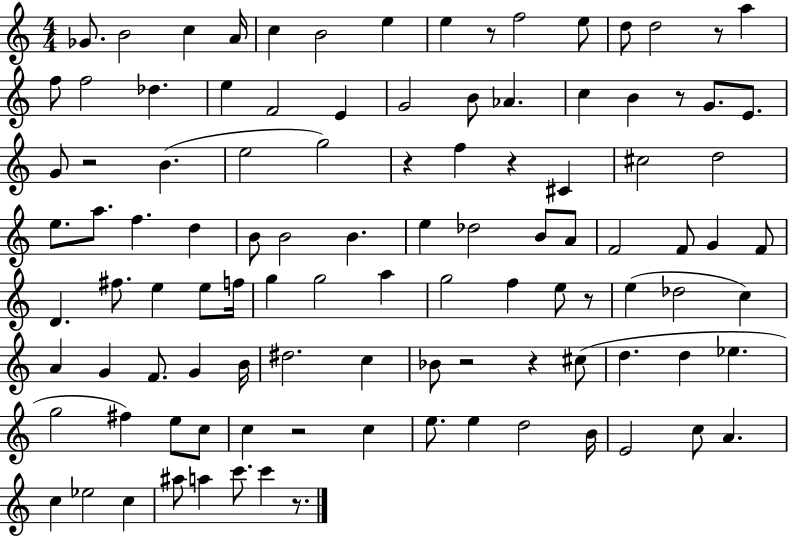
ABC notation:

X:1
T:
M:4/4
L:1/8
K:C
_G3/2 B4 c2 A/2 | c2 B4 e2 | e2 z f4 e | d d4 z a2 |
f f4 _d3 | e2 F4 E2 | G4 B _A3 | c2 B2 z G3/2 E3/2 |
G z4 (B3 | e4 g4) | z2 f2 z2 ^C2 | ^c4 d4 |
e3/2 a3/2 f3 d2 | B B4 B3 | e2 _d4 B A | F4 F G2 F |
D3 ^f3/2 e2 e =f/2 | g2 g4 a2 | g4 f2 e z | (e2 _d4 c2) |
A2 G2 F3/2 G2 B/2 | ^d6 c2 | _B z4 z2 (^c | d3 d2 _e3 |
g4 ^f2) e c | c2 z4 c2 | e3/2 e2 d4 B/2 | E4 c A3 |
c2 _e4 c2 | ^a =a2 c'3/2 c'2 z3/2 |]